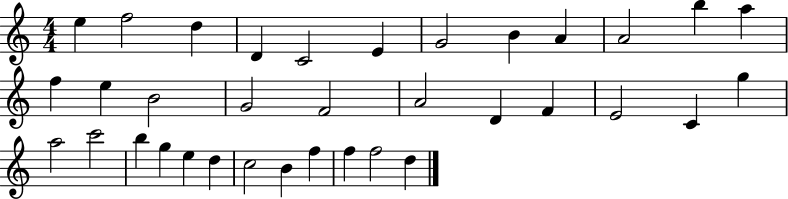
X:1
T:
M:4/4
L:1/8
K:C
e2 f4 d2 | D2 C4 E2 | G4 B2 A2 | A4 b2 a2 |
f2 e2 B4 | G4 F4 | A4 D2 F2 | E4 C2 g2 |
a4 c'4 | b2 g2 e2 d2 | c4 B2 f2 | f2 f4 d2 |]